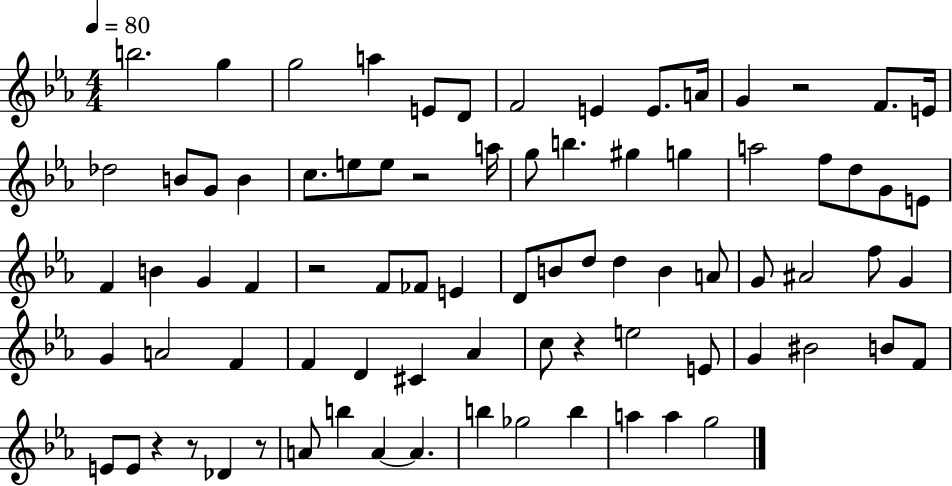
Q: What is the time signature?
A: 4/4